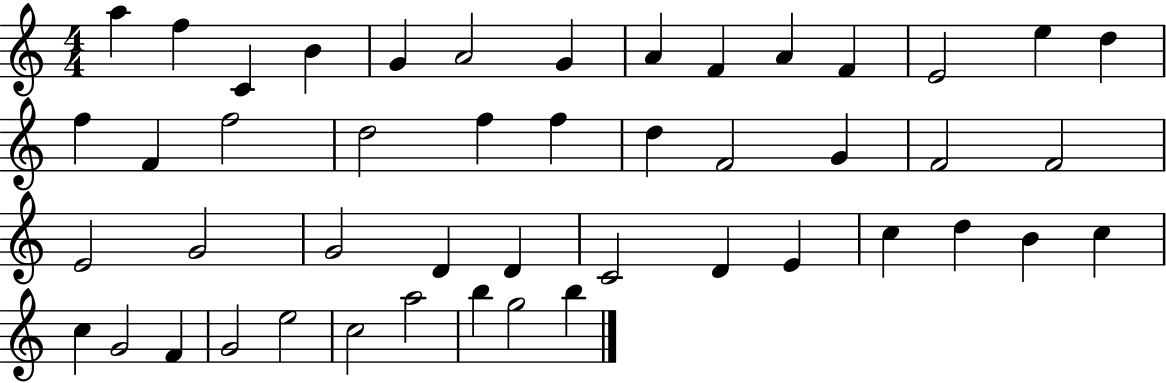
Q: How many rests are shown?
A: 0